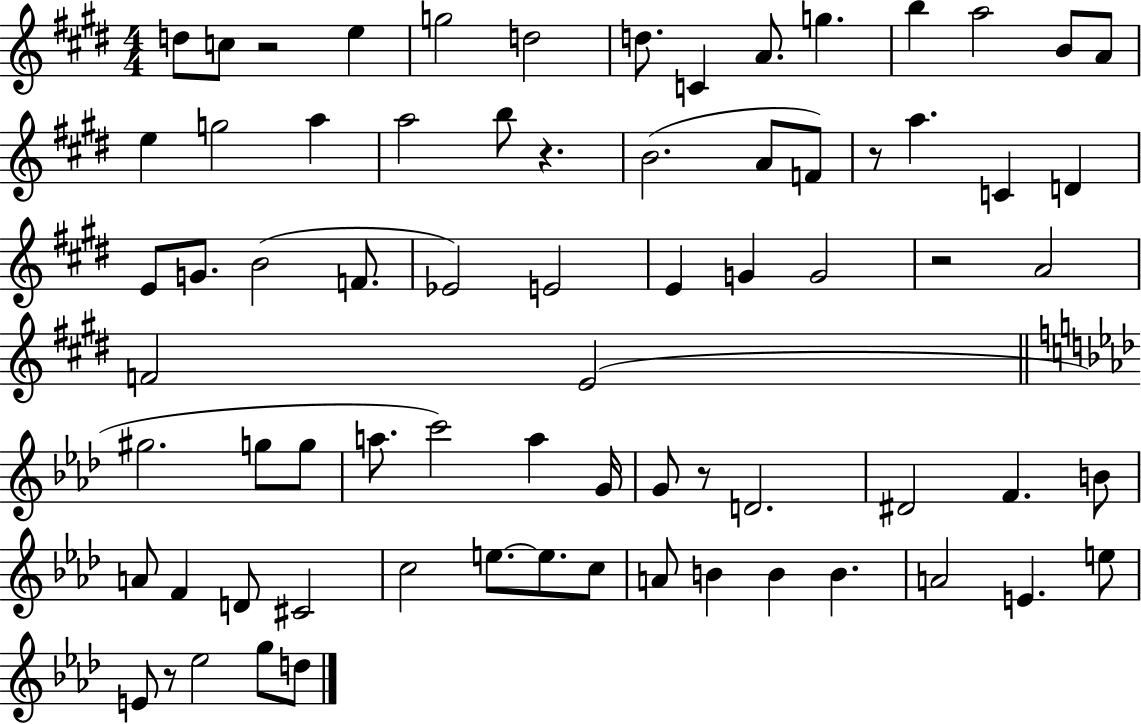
X:1
T:
M:4/4
L:1/8
K:E
=d =c z4 e2 | =g4 =d4 | =d3/2 =C2 A3/2 =g3 | b2 a4 B A |
e2 =g4 a2 | a4 b z3 | (B6 A =F) | z a3 =C2 =D2 |
E =G3/2 (B4 =F3/2 | _E4) =E4 | E2 =G2 =G4 | z4 A4 |
=F4 (E4 ||
K:Ab
^g6 =g =g | =a3/2 c'4) =a2 G/2 | G z =D6 | ^D4 F3 =B |
=A F2 =D ^C4 | c4 =e3/2- =e3/2 c | =A =B2 =B2 =B3 | =A4 =E3 =e |
=E z _e4 g =d |]